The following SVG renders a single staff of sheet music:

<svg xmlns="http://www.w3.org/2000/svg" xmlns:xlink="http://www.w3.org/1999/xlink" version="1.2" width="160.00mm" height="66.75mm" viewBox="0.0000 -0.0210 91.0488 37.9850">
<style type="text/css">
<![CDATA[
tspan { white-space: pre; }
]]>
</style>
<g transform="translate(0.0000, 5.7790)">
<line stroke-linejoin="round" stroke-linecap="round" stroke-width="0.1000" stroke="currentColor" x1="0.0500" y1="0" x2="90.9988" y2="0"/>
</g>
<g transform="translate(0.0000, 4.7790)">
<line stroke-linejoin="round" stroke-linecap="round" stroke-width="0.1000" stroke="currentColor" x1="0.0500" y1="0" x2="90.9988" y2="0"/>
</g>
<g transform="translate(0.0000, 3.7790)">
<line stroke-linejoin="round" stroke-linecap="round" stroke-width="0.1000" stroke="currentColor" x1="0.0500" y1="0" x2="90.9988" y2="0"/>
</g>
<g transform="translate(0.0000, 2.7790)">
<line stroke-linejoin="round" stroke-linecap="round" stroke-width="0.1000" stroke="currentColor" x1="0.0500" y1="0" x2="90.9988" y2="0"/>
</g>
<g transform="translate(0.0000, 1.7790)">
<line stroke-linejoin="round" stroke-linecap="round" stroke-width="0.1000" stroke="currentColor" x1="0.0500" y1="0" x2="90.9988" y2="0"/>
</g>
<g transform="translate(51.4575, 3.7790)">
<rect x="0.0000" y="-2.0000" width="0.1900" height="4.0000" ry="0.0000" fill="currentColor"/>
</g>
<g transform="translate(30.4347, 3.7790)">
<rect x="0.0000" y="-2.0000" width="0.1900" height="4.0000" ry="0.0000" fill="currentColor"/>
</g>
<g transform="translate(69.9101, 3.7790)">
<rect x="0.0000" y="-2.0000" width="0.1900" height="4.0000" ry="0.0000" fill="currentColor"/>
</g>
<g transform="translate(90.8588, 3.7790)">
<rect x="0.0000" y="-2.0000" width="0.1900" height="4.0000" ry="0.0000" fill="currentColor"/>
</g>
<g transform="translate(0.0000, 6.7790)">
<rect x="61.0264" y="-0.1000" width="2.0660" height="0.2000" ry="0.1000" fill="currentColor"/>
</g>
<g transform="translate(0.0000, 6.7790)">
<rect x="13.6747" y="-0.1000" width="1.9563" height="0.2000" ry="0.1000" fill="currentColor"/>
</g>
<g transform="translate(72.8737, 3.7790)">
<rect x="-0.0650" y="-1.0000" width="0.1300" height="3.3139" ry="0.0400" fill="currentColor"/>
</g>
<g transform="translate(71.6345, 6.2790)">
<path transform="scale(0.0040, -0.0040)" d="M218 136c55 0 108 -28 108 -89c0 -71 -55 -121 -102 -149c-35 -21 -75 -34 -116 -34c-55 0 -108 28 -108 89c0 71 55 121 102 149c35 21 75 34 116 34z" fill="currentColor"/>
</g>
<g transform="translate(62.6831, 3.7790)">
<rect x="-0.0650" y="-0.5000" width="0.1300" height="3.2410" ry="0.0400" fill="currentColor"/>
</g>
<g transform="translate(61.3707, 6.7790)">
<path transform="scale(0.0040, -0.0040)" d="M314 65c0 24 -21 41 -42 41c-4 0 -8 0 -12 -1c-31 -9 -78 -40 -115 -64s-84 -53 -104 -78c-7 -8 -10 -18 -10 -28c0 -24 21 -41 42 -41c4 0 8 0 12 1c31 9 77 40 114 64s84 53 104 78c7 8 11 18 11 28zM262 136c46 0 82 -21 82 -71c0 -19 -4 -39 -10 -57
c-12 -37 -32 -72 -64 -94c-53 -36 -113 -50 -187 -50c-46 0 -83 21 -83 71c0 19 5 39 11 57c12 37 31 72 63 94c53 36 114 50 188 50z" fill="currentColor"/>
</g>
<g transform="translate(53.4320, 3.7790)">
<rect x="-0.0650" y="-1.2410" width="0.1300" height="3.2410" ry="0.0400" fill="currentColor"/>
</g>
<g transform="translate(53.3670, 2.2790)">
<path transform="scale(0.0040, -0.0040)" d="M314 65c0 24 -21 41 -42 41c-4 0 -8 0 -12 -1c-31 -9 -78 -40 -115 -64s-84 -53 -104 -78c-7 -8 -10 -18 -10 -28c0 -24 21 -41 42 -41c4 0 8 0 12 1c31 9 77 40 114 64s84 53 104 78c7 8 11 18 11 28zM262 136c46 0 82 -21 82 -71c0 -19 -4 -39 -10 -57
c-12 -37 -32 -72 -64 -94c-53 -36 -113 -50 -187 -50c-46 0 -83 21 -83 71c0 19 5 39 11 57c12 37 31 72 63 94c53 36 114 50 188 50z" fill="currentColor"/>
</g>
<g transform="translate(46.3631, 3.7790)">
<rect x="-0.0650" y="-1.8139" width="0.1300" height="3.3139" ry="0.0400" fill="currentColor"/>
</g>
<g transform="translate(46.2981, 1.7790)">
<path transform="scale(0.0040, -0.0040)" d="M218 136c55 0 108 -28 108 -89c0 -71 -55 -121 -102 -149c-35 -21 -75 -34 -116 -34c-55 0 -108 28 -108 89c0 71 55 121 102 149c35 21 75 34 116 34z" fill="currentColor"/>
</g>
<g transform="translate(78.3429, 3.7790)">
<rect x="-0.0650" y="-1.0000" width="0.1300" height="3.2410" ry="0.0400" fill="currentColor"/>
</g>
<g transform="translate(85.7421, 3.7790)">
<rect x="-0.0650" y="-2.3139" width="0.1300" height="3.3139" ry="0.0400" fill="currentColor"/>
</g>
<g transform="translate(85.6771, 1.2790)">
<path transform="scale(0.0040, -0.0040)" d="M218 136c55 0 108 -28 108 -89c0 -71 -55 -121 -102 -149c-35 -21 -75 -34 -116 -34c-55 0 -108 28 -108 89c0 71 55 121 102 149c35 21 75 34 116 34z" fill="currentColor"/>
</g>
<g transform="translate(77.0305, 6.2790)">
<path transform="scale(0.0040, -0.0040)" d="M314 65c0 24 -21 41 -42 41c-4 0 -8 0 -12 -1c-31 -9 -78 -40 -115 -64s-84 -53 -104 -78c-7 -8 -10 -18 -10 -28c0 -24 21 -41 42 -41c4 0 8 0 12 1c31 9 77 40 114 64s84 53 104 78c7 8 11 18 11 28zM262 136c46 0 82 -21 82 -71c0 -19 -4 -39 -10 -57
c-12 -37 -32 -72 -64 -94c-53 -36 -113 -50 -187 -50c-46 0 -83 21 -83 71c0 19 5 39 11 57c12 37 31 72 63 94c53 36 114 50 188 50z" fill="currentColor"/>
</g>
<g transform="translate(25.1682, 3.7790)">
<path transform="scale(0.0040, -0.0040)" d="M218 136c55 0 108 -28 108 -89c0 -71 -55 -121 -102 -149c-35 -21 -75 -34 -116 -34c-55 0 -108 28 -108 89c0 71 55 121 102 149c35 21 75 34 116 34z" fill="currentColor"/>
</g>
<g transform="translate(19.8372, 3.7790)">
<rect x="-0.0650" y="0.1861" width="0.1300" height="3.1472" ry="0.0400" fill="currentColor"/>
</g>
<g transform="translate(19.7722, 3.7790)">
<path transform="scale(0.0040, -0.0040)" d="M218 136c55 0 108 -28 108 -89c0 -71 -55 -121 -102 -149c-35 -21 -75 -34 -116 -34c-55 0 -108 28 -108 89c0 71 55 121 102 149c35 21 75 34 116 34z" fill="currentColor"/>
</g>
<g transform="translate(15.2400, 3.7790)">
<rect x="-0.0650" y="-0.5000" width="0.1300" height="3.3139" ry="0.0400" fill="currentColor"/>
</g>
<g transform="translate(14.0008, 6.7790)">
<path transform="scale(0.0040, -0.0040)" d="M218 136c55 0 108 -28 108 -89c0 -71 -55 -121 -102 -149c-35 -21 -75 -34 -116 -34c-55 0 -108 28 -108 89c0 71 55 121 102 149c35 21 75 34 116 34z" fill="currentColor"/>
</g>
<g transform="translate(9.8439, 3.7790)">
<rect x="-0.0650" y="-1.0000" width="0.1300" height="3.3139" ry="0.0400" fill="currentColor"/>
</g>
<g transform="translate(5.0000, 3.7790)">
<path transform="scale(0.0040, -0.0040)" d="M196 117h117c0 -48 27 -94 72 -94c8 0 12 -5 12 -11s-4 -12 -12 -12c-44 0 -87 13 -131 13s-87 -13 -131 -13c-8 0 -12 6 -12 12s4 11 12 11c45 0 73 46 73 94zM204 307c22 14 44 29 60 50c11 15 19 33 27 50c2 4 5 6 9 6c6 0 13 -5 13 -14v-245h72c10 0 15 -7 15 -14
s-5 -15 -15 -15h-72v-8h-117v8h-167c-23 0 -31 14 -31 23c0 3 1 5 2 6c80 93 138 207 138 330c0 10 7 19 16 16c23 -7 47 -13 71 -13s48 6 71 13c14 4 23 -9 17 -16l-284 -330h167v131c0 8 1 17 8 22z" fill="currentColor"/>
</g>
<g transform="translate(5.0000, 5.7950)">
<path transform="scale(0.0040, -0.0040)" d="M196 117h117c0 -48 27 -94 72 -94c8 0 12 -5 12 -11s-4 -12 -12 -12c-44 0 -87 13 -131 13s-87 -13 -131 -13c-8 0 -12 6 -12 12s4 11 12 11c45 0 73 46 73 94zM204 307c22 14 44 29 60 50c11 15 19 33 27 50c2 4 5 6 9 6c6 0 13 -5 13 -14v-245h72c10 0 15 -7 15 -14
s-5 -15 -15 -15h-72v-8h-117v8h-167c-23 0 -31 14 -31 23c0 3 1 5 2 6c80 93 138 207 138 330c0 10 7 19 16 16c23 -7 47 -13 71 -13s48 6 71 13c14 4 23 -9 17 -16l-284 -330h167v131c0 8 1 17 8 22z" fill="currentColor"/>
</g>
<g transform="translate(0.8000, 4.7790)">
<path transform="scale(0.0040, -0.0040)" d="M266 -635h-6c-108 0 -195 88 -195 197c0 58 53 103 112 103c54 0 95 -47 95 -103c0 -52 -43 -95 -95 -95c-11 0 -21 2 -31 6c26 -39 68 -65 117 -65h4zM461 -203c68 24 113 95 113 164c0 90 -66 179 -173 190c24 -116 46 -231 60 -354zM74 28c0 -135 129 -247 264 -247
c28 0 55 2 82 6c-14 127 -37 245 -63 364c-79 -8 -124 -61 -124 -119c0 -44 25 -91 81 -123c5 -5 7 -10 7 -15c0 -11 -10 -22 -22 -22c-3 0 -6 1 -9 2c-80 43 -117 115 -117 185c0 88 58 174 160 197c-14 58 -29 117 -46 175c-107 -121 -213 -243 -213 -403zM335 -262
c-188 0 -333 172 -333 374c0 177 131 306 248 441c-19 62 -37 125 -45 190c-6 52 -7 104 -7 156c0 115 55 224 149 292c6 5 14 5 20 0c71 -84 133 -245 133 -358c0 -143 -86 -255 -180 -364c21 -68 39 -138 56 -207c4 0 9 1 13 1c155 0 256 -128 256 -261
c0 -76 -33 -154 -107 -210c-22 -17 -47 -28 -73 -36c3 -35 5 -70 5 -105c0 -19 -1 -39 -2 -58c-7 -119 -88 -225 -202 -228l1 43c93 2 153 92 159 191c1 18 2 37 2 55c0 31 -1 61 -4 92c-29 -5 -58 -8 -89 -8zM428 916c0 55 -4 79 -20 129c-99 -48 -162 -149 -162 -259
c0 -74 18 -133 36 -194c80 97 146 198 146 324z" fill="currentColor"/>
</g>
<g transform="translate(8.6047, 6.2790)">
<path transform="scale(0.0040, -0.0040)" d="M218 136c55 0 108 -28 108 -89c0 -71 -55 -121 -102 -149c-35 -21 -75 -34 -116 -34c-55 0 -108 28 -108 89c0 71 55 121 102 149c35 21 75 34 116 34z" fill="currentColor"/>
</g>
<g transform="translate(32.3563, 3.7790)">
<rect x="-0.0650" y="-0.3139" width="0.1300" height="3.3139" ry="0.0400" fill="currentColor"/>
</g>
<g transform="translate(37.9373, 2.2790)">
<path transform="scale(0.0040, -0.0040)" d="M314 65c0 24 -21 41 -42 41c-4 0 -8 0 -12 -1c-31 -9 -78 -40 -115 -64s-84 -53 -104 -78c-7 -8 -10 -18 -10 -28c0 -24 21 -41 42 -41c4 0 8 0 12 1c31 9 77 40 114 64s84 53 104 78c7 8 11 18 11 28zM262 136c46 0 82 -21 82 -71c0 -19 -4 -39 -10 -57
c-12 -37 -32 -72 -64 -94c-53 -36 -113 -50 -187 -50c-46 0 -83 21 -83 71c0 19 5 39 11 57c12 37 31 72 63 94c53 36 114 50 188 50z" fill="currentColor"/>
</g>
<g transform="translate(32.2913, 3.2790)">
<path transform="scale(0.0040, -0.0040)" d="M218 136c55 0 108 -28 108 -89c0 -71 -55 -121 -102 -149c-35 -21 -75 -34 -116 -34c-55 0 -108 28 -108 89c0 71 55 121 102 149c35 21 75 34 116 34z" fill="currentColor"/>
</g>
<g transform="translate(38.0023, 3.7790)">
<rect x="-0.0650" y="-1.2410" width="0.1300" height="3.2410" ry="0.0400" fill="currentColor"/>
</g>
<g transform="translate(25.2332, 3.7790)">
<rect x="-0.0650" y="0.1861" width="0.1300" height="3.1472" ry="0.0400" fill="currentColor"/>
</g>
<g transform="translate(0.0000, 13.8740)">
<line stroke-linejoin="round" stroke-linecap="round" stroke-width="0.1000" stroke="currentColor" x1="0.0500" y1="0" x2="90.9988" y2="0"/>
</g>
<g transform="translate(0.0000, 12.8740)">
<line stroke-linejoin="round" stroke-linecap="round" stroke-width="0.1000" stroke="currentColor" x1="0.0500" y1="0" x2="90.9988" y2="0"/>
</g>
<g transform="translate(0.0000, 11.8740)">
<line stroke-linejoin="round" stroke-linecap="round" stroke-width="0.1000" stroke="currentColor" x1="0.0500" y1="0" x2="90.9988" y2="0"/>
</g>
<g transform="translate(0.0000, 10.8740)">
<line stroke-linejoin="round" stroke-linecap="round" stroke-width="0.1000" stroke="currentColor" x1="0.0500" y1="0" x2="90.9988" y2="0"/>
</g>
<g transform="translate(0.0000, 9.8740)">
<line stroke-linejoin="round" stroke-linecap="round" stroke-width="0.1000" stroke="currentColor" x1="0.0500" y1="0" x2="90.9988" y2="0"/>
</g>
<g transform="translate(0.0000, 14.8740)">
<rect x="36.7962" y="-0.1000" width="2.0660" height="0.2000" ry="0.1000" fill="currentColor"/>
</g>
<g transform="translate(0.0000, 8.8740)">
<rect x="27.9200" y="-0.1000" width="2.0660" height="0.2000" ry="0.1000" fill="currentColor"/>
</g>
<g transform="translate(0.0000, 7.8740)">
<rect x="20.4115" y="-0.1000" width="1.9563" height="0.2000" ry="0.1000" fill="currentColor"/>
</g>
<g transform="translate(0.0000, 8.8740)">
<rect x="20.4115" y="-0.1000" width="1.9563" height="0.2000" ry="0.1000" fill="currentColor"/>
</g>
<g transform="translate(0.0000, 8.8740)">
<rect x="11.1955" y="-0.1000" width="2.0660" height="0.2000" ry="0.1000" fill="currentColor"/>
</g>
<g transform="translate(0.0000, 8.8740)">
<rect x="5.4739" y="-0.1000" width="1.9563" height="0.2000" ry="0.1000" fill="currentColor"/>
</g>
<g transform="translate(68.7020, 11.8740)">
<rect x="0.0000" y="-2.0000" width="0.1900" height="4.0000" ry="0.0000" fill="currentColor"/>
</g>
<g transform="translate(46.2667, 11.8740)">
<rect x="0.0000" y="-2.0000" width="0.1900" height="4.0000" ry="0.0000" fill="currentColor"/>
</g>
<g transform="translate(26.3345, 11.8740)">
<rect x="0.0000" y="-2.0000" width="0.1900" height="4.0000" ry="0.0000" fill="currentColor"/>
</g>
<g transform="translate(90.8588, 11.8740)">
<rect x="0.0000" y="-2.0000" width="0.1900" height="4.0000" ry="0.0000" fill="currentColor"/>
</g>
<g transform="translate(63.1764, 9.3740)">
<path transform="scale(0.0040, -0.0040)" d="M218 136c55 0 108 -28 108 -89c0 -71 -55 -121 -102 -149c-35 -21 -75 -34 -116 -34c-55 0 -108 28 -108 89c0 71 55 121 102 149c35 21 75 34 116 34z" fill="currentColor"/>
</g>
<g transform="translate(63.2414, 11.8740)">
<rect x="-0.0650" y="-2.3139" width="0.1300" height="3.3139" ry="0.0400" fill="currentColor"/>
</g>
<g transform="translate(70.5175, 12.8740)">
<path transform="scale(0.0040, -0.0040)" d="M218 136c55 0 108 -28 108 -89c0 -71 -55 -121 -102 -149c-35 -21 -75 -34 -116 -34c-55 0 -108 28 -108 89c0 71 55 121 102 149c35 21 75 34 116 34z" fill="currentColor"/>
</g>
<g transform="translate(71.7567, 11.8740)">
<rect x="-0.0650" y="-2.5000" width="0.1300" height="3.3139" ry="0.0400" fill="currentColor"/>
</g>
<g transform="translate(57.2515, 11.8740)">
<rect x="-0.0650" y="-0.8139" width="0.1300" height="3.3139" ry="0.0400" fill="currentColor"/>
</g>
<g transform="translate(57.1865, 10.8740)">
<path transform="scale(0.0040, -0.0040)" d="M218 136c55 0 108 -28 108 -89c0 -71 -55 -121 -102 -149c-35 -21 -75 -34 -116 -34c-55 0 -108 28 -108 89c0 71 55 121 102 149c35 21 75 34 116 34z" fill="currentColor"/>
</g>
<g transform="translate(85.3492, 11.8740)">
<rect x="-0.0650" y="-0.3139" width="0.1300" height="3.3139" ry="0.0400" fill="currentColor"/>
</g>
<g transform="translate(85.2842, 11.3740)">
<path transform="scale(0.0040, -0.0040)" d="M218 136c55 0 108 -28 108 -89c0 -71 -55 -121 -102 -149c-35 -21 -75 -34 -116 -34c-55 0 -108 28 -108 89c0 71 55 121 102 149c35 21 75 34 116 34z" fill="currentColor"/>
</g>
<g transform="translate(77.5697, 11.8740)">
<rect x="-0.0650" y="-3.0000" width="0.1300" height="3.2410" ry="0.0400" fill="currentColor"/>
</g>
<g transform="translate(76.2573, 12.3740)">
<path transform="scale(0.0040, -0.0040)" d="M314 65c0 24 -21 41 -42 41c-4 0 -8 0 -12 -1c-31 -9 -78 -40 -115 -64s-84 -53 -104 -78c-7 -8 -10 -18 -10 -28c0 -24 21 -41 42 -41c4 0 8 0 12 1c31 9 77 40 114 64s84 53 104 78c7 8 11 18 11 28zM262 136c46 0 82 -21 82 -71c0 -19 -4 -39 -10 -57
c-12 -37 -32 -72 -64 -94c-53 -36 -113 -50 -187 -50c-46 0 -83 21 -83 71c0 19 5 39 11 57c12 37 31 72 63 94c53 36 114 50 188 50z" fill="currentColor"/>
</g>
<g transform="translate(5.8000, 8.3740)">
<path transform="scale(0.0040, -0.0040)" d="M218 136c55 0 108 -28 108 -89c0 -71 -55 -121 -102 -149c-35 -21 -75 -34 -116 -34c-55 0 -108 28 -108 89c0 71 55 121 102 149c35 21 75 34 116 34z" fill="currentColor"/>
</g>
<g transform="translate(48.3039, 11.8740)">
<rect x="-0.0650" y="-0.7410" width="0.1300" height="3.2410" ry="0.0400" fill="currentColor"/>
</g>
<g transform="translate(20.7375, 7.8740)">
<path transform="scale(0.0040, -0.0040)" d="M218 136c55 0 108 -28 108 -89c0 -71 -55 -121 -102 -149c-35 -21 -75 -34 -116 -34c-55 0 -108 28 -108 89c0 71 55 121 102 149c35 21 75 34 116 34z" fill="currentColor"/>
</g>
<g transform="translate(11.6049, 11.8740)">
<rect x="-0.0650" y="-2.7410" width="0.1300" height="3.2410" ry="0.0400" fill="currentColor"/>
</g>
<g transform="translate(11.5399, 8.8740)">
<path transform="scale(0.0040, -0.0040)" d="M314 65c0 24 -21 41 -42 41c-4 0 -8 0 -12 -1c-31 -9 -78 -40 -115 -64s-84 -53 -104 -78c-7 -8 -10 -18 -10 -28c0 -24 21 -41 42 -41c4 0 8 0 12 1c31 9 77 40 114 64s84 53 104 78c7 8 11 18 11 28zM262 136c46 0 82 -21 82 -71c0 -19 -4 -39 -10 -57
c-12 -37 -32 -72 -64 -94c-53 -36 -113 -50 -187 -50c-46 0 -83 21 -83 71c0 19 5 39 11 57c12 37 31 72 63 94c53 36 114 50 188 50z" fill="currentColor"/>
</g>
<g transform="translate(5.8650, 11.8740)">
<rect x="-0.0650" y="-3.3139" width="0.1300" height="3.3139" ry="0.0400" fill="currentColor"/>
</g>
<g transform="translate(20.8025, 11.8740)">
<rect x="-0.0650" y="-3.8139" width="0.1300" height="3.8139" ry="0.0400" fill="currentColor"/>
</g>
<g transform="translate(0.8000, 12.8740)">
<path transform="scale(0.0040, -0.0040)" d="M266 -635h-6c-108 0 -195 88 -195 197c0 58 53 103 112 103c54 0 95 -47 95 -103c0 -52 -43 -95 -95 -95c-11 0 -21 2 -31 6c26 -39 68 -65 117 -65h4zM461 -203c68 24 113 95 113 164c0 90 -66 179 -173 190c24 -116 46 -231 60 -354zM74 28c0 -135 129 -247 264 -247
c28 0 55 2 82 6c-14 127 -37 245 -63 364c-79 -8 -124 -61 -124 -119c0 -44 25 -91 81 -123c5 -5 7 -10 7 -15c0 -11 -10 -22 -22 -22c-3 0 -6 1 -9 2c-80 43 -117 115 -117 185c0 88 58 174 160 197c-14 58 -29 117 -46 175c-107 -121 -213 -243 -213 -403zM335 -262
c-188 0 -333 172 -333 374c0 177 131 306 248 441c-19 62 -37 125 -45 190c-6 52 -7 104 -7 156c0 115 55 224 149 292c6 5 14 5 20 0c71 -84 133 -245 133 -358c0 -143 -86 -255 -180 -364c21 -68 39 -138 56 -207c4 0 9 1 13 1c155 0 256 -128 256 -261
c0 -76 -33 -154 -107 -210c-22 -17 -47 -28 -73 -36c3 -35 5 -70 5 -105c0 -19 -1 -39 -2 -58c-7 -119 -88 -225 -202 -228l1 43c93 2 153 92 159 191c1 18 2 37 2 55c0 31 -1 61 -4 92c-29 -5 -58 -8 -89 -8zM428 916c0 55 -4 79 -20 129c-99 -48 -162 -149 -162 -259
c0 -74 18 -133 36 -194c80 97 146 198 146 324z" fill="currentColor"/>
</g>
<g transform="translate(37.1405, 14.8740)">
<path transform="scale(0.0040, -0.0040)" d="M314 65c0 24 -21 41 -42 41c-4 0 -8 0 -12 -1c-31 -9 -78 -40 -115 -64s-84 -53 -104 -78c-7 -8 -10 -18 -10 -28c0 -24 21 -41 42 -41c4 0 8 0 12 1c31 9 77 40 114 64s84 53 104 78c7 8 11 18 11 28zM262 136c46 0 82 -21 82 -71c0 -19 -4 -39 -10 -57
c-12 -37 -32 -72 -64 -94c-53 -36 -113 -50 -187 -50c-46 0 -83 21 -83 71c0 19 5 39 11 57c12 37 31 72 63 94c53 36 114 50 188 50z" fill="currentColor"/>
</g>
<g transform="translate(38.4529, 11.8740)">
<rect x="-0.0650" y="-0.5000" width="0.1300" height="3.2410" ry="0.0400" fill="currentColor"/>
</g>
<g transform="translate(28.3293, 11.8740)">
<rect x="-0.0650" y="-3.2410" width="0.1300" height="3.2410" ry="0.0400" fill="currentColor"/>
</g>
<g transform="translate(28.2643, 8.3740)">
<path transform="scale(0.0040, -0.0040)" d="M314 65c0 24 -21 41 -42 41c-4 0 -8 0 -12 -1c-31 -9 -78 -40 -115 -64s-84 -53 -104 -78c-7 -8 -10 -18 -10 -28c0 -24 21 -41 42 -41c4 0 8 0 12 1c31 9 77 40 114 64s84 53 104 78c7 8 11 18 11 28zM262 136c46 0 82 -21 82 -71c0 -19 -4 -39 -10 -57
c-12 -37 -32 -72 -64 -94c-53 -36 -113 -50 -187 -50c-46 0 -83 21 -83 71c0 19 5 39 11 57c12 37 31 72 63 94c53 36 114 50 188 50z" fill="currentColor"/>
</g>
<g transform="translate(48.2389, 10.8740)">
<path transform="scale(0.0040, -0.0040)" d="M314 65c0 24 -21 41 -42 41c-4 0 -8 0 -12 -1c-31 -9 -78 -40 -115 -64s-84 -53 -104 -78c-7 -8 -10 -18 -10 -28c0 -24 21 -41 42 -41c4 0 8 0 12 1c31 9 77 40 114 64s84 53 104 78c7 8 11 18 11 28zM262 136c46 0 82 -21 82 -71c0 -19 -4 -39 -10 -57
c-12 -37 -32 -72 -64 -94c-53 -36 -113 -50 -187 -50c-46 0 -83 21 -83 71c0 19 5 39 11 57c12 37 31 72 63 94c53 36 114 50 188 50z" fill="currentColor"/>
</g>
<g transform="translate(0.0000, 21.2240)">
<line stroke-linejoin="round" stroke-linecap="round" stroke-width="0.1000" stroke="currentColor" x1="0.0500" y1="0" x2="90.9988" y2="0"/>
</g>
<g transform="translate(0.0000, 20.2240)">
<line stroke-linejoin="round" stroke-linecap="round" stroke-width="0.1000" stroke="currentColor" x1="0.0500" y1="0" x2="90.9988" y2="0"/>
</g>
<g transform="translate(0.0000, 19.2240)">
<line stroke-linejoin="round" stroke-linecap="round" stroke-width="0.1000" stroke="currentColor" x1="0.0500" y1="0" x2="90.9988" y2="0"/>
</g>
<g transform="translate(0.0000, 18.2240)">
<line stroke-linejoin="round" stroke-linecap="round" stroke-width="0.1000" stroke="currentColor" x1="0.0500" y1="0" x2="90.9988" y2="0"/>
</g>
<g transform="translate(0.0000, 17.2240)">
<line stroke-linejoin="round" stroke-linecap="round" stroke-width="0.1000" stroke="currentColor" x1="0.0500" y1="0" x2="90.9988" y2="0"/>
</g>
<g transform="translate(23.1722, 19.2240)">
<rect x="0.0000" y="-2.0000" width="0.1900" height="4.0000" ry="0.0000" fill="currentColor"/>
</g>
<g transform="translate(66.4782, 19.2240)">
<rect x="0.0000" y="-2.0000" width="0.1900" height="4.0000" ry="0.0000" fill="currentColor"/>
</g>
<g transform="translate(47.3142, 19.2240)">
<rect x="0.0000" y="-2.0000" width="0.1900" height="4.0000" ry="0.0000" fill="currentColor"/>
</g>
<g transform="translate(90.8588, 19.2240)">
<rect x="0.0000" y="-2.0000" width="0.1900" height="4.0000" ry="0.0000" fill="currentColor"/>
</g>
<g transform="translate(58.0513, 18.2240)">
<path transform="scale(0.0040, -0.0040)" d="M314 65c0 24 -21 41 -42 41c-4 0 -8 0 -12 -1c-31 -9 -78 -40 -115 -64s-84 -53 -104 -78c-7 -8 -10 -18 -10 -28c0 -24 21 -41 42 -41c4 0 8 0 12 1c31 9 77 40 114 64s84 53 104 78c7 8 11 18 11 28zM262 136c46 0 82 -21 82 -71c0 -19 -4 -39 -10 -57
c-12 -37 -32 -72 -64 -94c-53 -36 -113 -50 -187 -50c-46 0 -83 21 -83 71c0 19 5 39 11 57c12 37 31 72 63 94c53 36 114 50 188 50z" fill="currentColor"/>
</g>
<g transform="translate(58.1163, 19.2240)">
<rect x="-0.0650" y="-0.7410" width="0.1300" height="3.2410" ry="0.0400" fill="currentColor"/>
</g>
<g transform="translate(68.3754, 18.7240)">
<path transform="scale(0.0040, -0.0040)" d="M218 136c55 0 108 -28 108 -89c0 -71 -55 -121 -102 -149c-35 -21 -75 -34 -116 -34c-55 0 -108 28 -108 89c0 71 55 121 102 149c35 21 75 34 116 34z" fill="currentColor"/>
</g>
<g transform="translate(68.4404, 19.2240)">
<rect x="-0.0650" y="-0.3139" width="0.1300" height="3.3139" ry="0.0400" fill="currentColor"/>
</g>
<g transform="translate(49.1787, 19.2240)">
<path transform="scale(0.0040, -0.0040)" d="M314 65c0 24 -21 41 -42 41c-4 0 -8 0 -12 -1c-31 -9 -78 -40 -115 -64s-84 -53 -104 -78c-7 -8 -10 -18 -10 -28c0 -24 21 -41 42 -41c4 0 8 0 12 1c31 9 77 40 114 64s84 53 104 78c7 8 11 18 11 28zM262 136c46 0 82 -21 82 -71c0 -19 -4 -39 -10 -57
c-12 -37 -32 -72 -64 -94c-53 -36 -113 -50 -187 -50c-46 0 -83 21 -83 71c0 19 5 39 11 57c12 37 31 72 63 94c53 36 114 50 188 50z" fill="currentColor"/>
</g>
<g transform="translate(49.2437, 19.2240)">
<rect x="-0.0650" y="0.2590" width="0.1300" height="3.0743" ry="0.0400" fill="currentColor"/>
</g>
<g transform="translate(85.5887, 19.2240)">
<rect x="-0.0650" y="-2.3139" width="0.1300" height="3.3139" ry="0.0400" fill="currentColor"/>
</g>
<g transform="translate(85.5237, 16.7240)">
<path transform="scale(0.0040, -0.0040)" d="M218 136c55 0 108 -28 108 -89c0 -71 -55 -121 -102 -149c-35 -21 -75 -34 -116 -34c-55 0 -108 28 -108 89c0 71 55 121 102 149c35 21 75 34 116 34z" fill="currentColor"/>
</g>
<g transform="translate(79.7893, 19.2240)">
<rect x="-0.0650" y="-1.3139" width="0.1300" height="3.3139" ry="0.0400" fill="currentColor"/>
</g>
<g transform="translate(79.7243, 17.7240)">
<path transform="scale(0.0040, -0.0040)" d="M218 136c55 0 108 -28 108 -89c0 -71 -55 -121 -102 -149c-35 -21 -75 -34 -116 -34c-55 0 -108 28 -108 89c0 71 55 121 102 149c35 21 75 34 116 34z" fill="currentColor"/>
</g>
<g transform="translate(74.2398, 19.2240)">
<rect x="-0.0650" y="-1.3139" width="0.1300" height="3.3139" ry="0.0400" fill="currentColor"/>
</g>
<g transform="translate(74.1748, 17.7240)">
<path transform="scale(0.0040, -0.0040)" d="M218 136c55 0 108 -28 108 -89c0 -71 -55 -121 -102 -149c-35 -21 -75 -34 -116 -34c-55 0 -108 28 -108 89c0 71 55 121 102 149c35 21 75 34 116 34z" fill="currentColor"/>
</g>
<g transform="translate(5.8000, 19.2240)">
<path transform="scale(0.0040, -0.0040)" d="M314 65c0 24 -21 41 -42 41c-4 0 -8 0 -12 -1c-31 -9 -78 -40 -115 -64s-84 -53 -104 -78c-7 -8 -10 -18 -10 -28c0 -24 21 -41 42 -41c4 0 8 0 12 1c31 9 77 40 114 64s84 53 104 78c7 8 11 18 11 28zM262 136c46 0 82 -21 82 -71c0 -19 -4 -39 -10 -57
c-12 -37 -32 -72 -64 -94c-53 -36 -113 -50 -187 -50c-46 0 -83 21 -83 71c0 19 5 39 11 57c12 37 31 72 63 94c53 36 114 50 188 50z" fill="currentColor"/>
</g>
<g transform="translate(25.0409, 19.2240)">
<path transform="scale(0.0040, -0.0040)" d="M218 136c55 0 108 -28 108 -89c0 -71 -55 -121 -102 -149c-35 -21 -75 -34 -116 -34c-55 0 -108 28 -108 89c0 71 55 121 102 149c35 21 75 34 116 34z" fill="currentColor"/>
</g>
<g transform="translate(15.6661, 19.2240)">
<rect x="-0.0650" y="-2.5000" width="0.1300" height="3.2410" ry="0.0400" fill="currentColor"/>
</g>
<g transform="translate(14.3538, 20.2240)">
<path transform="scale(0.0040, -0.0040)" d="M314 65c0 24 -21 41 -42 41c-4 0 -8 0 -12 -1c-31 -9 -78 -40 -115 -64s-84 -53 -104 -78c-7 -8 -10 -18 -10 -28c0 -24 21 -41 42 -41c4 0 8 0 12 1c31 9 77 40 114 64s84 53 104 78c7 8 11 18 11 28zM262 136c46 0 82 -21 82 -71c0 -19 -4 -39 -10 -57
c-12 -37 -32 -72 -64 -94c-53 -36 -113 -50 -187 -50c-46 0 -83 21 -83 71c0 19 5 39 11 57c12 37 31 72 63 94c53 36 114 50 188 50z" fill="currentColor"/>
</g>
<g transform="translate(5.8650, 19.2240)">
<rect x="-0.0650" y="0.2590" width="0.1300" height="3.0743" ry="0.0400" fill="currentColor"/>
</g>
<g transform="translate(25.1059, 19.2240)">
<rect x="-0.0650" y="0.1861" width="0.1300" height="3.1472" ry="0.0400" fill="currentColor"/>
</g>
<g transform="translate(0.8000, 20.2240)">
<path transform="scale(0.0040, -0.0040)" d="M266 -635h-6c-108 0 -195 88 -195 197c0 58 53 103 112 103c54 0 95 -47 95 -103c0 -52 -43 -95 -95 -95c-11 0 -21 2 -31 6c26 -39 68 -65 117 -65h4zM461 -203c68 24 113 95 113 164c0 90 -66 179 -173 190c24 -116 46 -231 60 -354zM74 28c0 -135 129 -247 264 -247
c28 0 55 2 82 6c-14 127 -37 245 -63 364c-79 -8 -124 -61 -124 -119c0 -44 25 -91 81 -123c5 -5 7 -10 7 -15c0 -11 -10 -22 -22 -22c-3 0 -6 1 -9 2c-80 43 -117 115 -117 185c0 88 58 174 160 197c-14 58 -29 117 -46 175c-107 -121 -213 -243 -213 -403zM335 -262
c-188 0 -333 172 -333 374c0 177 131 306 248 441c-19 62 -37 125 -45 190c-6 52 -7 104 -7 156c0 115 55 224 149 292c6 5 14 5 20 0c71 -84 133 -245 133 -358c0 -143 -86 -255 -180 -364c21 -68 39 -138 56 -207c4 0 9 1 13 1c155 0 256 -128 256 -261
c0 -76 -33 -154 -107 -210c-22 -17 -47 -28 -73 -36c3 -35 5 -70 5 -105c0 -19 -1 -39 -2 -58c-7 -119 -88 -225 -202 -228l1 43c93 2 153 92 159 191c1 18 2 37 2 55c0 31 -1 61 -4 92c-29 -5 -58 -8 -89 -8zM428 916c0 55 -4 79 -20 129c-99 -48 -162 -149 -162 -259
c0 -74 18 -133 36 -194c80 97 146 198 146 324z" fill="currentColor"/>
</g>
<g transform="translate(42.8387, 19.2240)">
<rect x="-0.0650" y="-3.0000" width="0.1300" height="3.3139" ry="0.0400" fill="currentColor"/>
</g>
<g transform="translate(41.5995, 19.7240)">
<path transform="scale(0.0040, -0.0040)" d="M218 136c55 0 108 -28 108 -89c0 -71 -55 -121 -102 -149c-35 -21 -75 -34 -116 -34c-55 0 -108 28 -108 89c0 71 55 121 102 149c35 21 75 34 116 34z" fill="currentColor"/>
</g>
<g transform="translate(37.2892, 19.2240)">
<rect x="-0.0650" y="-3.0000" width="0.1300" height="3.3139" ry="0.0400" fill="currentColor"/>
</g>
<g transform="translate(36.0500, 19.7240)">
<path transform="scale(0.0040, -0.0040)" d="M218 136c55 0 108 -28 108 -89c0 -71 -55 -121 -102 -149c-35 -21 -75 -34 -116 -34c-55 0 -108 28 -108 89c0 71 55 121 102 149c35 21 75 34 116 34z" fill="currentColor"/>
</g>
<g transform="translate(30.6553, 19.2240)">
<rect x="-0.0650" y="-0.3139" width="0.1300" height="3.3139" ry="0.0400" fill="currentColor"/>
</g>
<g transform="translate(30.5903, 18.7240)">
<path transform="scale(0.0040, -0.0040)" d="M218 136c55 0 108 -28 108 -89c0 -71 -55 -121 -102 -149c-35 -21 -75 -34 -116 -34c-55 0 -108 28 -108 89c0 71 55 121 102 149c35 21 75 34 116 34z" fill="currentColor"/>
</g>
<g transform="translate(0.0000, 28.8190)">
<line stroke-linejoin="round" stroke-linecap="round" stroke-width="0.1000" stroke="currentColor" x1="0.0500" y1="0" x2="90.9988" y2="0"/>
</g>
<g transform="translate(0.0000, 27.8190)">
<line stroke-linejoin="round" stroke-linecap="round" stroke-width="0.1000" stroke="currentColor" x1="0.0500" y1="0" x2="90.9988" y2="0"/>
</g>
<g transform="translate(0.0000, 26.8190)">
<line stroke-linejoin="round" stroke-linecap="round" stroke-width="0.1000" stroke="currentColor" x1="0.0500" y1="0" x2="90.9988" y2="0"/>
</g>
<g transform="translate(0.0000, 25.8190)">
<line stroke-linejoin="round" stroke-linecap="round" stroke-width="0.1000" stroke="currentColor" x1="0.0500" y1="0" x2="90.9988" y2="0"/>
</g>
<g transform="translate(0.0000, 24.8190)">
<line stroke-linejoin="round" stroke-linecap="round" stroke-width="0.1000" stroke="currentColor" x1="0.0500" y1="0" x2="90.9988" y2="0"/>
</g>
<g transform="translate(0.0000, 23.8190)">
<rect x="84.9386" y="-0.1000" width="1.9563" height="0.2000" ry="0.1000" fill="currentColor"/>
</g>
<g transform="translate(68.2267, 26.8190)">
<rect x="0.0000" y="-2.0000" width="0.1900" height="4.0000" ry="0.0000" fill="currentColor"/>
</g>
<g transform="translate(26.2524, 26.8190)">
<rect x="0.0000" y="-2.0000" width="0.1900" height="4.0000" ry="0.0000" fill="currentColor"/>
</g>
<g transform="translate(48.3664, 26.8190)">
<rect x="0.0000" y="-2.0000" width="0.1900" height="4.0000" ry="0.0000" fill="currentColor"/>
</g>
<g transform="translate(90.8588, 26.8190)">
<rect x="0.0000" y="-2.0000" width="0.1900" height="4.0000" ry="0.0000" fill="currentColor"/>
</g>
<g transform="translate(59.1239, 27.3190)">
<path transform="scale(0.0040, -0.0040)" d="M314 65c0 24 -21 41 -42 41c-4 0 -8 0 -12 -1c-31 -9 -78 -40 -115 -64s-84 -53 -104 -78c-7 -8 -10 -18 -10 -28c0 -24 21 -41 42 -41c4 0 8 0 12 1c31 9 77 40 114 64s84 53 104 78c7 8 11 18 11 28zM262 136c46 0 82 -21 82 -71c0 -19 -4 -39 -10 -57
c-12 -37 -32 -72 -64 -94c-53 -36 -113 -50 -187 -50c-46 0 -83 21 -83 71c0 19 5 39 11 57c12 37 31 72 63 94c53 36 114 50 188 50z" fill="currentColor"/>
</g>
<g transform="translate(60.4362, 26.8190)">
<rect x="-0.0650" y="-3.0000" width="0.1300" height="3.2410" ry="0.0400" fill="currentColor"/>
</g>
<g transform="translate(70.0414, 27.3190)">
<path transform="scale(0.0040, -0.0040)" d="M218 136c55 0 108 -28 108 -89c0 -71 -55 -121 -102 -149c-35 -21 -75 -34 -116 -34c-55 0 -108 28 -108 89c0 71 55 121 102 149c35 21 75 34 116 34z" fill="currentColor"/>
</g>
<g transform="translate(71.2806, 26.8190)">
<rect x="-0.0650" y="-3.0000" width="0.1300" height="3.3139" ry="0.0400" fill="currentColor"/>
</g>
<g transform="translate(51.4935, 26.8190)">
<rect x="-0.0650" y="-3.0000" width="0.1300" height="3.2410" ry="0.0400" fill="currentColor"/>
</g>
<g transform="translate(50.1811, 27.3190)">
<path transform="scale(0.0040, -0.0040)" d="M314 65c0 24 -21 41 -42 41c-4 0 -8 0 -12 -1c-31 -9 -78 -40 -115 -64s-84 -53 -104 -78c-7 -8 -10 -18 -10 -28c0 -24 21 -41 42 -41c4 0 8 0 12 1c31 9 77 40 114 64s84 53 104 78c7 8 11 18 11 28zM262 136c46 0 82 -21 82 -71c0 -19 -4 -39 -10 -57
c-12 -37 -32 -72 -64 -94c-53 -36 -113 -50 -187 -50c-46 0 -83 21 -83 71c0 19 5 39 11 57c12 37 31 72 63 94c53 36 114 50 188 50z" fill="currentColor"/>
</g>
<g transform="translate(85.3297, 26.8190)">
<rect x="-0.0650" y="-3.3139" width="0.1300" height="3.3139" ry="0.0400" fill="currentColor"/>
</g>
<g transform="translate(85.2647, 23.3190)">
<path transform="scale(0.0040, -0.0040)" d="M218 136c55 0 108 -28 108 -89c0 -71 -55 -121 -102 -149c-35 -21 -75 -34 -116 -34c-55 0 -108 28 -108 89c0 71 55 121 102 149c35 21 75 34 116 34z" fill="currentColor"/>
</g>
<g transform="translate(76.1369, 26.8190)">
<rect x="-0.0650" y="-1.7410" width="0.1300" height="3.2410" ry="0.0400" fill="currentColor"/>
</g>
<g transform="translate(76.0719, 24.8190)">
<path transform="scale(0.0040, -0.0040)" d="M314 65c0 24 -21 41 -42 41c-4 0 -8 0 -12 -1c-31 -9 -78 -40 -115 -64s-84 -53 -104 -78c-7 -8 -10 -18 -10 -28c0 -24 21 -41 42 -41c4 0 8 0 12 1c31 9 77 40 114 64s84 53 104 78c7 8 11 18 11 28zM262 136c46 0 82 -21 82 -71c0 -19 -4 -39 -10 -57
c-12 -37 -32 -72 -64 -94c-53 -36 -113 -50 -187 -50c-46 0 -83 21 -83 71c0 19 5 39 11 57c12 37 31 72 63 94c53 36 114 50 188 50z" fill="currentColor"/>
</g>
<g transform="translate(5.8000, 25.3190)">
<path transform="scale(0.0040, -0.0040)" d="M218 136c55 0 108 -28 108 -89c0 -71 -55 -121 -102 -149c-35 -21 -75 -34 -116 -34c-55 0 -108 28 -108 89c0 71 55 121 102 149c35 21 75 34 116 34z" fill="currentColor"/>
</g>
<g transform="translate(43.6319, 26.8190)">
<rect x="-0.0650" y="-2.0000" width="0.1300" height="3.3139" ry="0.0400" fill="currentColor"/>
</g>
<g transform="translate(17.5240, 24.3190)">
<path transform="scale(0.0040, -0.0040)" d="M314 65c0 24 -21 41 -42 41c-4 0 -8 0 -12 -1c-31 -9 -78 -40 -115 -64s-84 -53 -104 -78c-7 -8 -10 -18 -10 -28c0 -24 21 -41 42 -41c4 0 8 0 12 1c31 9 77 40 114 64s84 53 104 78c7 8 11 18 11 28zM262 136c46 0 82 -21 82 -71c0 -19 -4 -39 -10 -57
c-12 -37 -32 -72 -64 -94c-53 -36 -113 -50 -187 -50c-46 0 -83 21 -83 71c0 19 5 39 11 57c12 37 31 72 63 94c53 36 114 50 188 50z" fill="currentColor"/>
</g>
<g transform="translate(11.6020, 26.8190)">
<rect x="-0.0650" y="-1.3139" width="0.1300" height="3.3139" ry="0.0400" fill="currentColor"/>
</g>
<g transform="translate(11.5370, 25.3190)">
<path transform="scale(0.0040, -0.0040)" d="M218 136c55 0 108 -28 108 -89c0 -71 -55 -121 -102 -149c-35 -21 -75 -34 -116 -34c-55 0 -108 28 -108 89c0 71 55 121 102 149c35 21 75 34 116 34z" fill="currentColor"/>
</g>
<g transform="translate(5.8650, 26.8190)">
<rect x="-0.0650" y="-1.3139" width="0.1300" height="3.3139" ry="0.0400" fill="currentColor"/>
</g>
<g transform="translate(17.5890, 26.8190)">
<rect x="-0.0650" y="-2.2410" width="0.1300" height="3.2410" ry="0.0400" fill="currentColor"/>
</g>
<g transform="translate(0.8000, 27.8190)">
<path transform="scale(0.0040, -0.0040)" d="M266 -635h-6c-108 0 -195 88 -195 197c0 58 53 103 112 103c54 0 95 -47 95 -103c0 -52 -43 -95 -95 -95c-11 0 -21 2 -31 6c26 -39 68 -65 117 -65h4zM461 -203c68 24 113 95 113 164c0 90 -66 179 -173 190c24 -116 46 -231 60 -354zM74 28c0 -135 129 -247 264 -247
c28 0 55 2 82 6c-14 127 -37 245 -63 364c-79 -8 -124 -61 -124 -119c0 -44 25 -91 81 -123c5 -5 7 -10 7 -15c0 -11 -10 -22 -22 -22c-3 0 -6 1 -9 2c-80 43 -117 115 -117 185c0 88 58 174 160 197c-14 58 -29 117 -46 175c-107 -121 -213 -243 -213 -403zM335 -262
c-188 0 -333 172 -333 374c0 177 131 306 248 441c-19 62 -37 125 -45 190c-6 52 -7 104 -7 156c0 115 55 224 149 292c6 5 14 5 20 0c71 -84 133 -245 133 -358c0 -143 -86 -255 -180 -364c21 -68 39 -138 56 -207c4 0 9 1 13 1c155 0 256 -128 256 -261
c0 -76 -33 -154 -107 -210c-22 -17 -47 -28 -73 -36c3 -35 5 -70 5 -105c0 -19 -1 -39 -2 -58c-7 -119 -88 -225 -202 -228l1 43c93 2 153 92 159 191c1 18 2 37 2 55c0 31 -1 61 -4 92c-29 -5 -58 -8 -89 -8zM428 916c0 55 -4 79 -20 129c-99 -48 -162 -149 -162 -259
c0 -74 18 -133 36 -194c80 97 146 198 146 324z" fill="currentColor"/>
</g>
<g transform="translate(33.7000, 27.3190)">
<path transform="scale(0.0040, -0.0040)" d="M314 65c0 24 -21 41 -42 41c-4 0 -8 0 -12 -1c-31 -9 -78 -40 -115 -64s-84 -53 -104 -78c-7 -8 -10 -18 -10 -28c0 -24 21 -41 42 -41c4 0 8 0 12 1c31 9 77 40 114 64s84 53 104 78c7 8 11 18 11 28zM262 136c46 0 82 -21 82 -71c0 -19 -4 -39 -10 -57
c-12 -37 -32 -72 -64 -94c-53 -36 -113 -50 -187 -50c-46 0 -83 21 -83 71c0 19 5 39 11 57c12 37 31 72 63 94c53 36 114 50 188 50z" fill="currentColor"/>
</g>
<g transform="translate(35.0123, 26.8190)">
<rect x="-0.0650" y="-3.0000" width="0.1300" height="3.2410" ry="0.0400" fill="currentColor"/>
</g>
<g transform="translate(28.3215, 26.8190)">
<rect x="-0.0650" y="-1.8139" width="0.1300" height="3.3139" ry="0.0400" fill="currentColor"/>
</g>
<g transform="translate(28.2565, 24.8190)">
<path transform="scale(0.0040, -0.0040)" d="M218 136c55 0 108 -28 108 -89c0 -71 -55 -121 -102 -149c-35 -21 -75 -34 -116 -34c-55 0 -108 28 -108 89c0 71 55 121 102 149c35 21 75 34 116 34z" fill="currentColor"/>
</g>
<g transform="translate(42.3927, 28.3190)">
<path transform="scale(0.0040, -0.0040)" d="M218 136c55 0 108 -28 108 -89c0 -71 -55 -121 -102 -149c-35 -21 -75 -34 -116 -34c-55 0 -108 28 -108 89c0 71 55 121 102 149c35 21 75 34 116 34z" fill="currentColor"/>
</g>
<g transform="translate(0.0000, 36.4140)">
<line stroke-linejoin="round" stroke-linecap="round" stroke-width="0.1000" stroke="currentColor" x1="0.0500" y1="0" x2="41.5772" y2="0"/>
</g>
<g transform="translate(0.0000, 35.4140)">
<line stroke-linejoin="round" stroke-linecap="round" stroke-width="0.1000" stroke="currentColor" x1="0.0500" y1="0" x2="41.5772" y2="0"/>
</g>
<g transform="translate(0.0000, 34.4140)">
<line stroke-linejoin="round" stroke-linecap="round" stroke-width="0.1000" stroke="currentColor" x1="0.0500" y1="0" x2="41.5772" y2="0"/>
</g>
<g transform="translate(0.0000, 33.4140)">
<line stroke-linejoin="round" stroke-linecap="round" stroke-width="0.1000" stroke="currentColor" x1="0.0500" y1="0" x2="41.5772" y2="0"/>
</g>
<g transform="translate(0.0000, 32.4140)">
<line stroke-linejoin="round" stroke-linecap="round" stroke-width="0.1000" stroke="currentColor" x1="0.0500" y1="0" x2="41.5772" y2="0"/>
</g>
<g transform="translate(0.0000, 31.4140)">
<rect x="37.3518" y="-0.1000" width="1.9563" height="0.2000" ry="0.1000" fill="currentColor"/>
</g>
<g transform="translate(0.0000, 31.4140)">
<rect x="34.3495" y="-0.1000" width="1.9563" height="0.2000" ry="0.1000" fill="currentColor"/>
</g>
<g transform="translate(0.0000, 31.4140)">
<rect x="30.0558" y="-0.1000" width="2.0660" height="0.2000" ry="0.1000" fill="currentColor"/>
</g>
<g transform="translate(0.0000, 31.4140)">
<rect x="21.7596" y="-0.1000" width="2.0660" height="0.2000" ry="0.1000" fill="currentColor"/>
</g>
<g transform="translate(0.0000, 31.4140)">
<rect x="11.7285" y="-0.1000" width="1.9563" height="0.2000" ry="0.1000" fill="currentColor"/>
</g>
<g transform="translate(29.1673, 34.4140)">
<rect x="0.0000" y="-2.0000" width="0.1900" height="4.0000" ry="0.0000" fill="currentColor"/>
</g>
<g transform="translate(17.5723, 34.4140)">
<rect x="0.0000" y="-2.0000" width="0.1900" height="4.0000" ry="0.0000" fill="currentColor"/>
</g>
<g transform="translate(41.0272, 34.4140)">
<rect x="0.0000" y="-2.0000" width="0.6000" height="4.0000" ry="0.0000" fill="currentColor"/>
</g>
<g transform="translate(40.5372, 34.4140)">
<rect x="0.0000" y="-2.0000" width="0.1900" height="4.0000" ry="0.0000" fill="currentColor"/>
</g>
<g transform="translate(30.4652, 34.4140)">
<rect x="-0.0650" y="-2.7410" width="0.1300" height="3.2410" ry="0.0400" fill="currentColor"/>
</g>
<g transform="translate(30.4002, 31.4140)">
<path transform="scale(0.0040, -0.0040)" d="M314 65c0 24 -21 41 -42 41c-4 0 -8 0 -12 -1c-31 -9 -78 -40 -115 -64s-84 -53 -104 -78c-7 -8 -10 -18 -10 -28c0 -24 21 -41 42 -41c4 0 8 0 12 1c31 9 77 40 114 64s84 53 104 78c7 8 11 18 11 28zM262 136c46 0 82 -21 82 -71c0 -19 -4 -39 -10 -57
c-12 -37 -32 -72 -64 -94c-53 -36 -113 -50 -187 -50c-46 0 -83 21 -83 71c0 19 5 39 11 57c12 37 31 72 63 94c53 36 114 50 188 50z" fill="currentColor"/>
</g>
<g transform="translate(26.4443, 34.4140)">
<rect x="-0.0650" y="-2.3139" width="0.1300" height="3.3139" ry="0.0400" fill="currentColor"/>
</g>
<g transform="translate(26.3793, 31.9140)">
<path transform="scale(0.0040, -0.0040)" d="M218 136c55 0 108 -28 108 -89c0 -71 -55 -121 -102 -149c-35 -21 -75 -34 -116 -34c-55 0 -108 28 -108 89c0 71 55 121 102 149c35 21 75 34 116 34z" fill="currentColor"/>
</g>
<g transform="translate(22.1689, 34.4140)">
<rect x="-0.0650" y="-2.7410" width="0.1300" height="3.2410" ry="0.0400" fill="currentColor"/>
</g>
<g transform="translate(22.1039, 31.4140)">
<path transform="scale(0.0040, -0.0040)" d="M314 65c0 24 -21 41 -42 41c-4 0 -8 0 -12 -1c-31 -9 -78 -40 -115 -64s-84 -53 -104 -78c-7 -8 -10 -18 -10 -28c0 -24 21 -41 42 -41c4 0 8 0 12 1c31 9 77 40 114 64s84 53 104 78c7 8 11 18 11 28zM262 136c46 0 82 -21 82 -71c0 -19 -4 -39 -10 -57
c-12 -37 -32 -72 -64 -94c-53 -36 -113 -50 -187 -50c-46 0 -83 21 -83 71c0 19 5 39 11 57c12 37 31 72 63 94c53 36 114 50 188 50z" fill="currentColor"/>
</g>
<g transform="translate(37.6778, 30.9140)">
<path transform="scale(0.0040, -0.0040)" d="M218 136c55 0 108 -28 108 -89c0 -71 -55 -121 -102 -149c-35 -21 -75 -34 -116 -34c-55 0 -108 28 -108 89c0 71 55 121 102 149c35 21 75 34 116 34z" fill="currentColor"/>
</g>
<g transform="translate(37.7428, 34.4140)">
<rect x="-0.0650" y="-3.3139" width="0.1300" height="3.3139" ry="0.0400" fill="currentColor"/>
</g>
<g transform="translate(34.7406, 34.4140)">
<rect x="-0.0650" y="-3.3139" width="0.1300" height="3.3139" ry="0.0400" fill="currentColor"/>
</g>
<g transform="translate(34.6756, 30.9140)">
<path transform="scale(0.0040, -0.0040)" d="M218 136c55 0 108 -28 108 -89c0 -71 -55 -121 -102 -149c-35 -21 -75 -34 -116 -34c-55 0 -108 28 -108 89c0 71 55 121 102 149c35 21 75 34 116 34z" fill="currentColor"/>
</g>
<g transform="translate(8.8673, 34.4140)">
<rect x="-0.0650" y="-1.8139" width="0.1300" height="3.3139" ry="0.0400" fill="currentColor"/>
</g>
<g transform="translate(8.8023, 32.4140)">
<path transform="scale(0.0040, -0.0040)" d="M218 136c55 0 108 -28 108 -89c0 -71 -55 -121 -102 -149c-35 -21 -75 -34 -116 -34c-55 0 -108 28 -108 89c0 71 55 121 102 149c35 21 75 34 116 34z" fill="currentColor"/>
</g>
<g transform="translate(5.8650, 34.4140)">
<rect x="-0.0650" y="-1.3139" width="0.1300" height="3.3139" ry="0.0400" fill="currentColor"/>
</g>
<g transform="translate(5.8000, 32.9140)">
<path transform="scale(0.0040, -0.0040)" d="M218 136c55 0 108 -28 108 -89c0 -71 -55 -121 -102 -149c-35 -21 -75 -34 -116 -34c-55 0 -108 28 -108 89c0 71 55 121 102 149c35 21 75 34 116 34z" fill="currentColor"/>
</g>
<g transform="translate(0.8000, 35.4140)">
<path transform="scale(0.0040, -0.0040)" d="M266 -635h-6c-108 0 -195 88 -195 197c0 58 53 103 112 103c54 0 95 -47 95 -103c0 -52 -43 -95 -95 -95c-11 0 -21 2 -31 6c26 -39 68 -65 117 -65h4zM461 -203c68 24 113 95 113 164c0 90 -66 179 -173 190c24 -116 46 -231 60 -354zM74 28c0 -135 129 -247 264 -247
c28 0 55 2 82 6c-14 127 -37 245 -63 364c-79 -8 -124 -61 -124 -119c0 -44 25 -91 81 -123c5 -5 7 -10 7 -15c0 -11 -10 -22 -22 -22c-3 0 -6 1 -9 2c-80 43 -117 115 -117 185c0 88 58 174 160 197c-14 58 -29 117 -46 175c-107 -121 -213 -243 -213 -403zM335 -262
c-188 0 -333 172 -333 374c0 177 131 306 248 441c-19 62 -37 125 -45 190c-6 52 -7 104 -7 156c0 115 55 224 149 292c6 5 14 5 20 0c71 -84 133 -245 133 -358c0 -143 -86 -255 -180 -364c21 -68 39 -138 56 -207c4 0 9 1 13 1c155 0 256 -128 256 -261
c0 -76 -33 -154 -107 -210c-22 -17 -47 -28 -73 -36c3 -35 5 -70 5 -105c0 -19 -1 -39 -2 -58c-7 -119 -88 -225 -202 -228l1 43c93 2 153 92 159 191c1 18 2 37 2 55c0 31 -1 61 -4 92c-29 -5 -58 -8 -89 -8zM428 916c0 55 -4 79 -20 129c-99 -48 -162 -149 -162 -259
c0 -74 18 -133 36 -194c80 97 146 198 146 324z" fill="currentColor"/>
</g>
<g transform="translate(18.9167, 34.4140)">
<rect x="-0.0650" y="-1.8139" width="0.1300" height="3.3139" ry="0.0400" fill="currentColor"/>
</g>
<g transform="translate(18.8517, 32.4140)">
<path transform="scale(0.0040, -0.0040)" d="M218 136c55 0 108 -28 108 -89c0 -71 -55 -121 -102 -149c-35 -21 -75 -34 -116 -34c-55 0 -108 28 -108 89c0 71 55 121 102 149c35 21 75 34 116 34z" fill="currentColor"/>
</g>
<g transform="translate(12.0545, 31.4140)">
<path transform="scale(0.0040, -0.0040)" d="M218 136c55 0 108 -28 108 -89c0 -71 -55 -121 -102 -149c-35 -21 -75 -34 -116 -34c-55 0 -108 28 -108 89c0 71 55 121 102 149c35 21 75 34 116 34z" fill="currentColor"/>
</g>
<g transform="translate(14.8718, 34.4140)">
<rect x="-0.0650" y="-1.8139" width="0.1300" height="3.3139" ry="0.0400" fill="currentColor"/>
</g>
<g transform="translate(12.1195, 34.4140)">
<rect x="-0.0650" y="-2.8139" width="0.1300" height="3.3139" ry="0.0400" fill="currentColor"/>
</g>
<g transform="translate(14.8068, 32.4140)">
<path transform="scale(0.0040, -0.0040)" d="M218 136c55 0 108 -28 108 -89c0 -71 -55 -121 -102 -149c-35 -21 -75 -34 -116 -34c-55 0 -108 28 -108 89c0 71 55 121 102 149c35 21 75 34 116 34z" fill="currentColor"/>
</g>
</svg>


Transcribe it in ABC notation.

X:1
T:
M:4/4
L:1/8
K:C
D2 C2 B2 B2 | c2 e4 f2 | e4 C4 | D2 D4 g2 |
b2 a4 c'2 | b4 C4 | d4 d2 g2 | G2 A4 c2 |
B4 G4 | B2 c2 A2 A2 | B4 d4 | c2 e2 e2 g2 |
e2 e2 g4 | f2 A4 F2 | A4 A4 | A2 f4 b2 |
e2 f2 a2 f2 | f2 a4 g2 | a4 b2 b2 |]